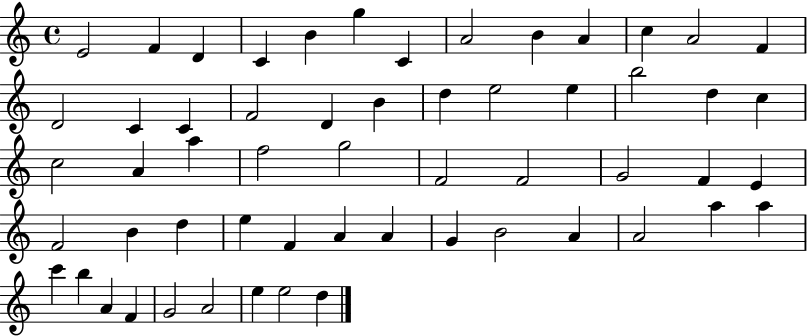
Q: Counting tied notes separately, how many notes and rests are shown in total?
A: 57